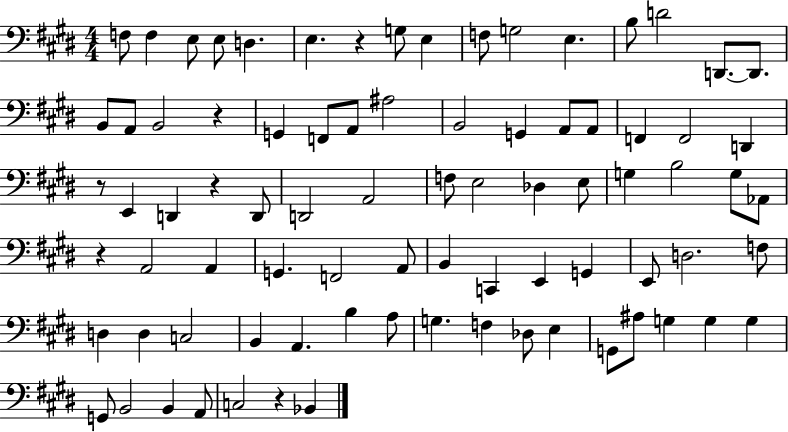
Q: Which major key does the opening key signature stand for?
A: E major